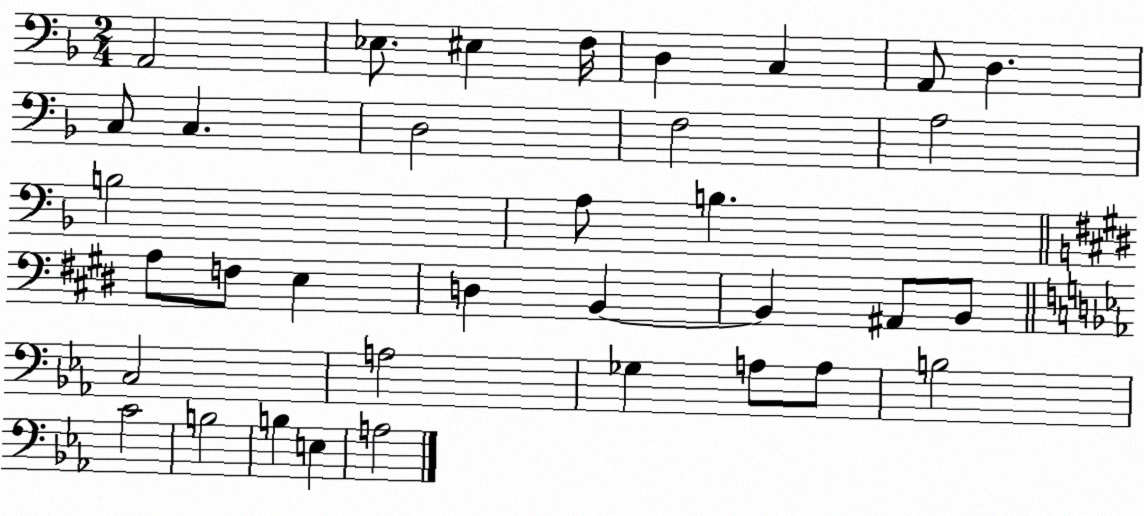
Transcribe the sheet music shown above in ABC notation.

X:1
T:
M:2/4
L:1/8
K:F clef=bass
A,,4 | _E,3/2 ^E,2 F,/2 | D,2 C,2 | A,, D,3 |
C, C,3 | D,4 | F,4 | A,4 |
=B,4 | A, =B,3 ||
K:E clef=bass
A, =F, E,2 | =D,2 B,,2- | B,,2 ^A,, B,, ||
K:Eb clef=bass
C,4 | =A,4 | _G,2 =A, =A, | =B,4 |
C4 | =B,4 | =B,2 =E,2 | =A,4 |]